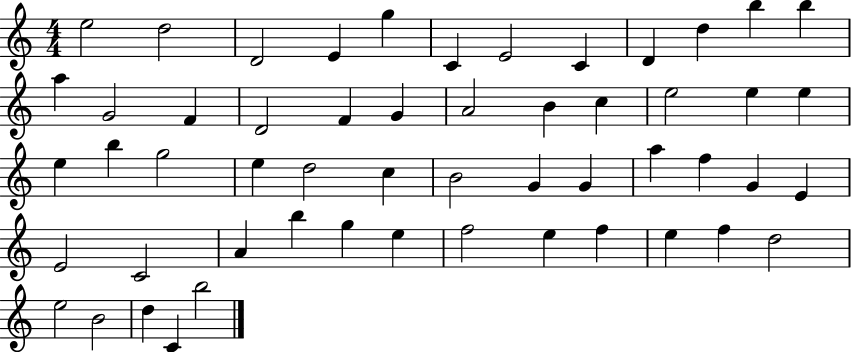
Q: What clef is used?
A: treble